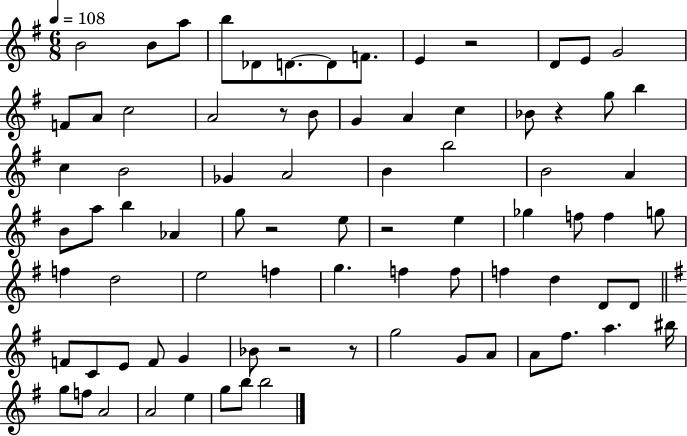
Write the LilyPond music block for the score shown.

{
  \clef treble
  \numericTimeSignature
  \time 6/8
  \key g \major
  \tempo 4 = 108
  b'2 b'8 a''8 | b''8 des'8 d'8.~ d'8 f'8. | e'4 r2 | d'8 e'8 g'2 | \break f'8 a'8 c''2 | a'2 r8 b'8 | g'4 a'4 c''4 | bes'8 r4 g''8 b''4 | \break c''4 b'2 | ges'4 a'2 | b'4 b''2 | b'2 a'4 | \break b'8 a''8 b''4 aes'4 | g''8 r2 e''8 | r2 e''4 | ges''4 f''8 f''4 g''8 | \break f''4 d''2 | e''2 f''4 | g''4. f''4 f''8 | f''4 d''4 d'8 d'8 | \break \bar "||" \break \key e \minor f'8 c'8 e'8 f'8 g'4 | bes'8 r2 r8 | g''2 g'8 a'8 | a'8 fis''8. a''4. bis''16 | \break g''8 f''8 a'2 | a'2 e''4 | g''8 b''8 b''2 | \bar "|."
}